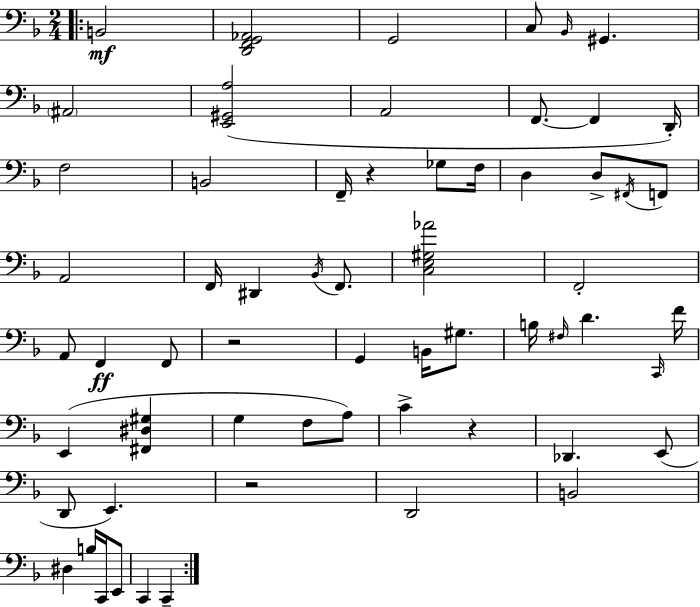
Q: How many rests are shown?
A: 4